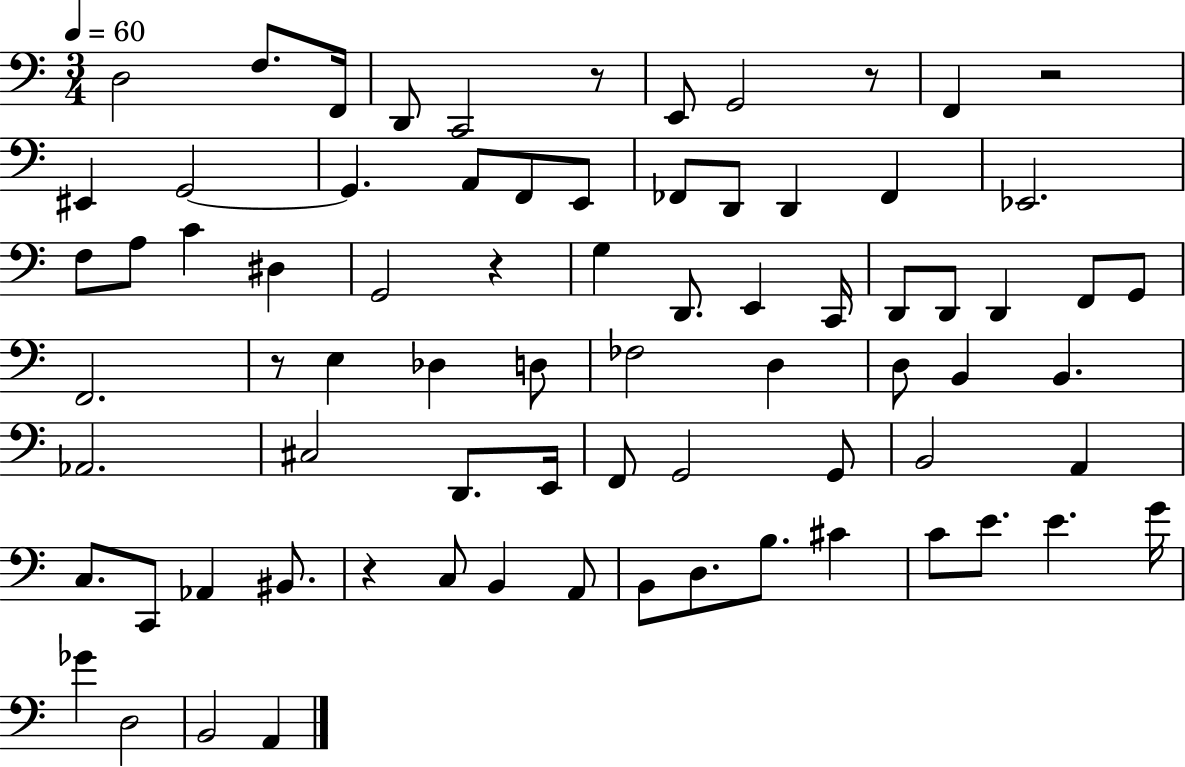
D3/h F3/e. F2/s D2/e C2/h R/e E2/e G2/h R/e F2/q R/h E#2/q G2/h G2/q. A2/e F2/e E2/e Fb2/e D2/e D2/q Fb2/q Eb2/h. F3/e A3/e C4/q D#3/q G2/h R/q G3/q D2/e. E2/q C2/s D2/e D2/e D2/q F2/e G2/e F2/h. R/e E3/q Db3/q D3/e Fb3/h D3/q D3/e B2/q B2/q. Ab2/h. C#3/h D2/e. E2/s F2/e G2/h G2/e B2/h A2/q C3/e. C2/e Ab2/q B#2/e. R/q C3/e B2/q A2/e B2/e D3/e. B3/e. C#4/q C4/e E4/e. E4/q. G4/s Gb4/q D3/h B2/h A2/q